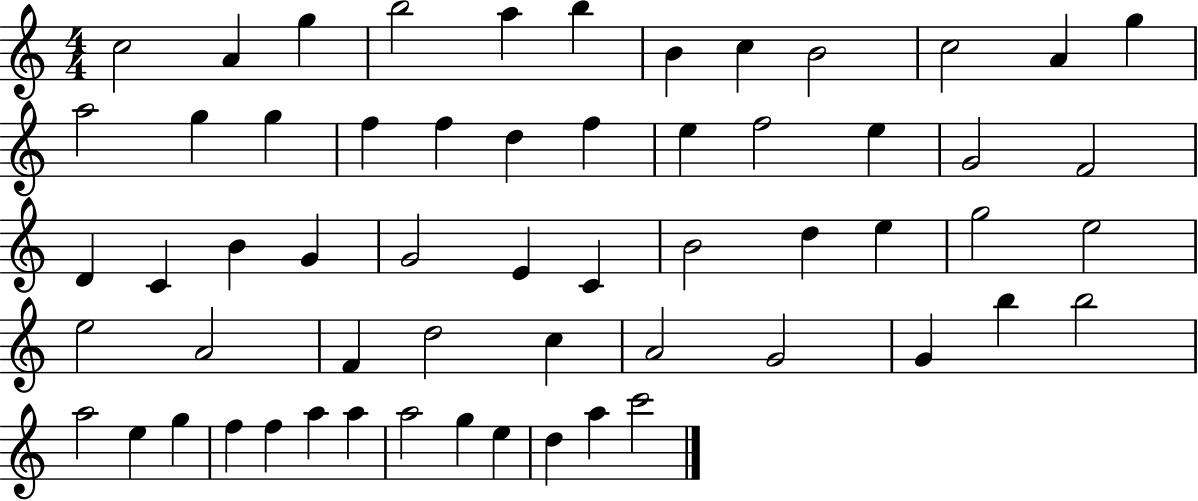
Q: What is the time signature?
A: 4/4